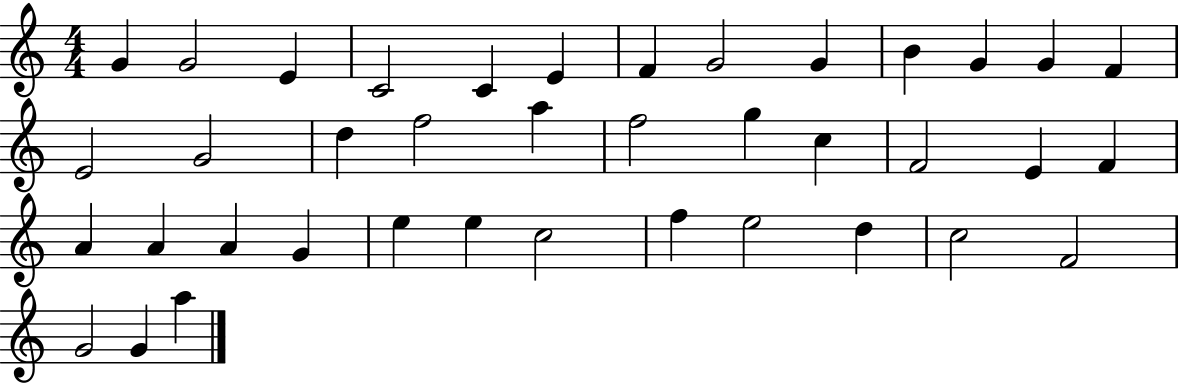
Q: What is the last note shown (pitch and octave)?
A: A5